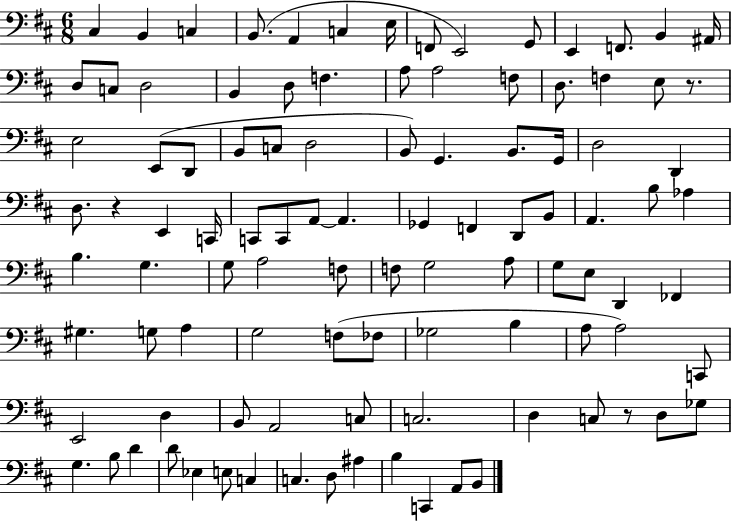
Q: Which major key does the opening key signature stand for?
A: D major